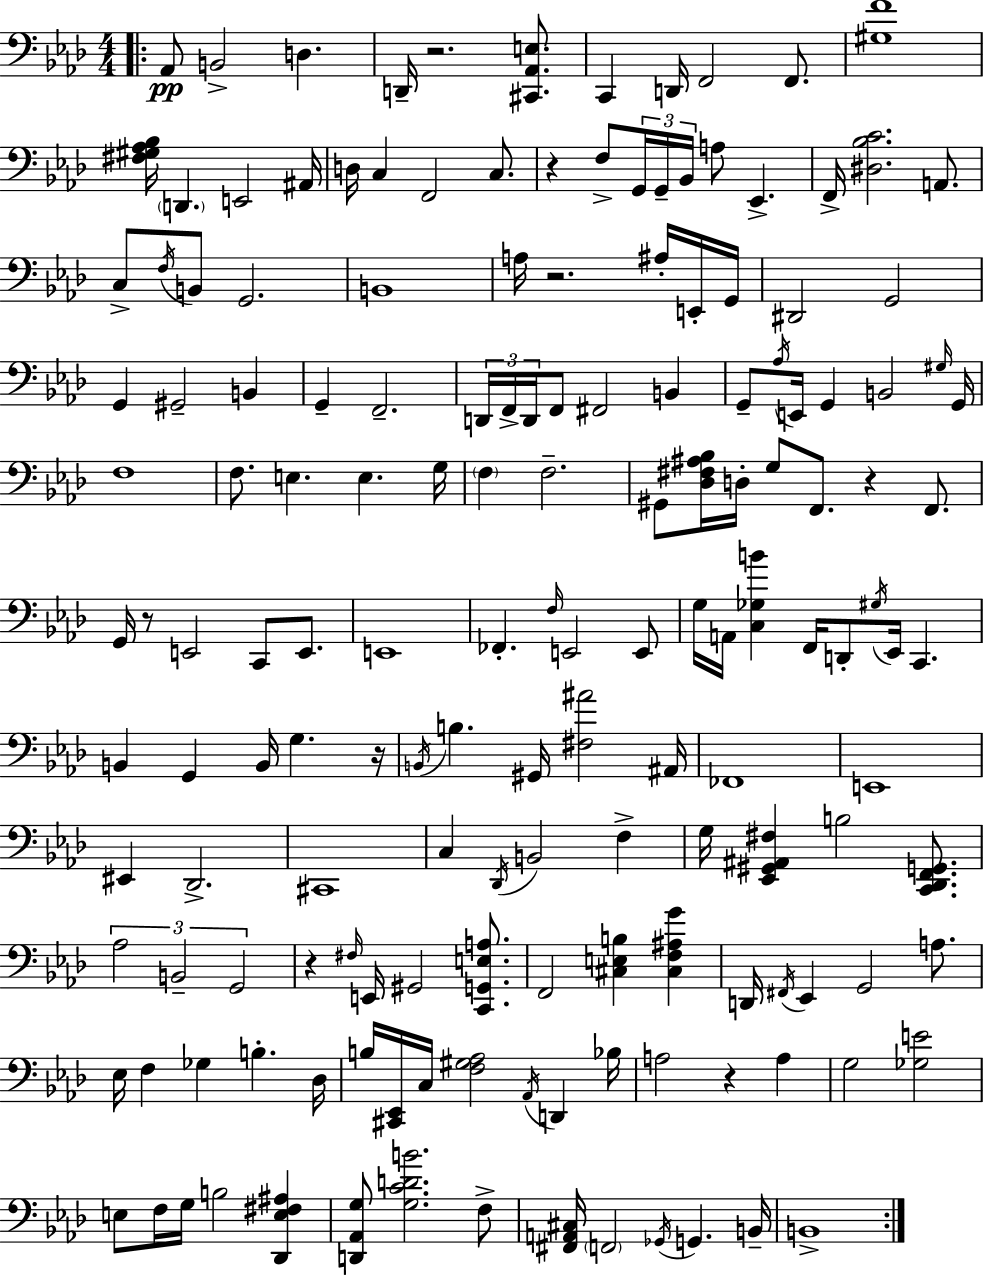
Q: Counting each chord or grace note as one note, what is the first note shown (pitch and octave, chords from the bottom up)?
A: Ab2